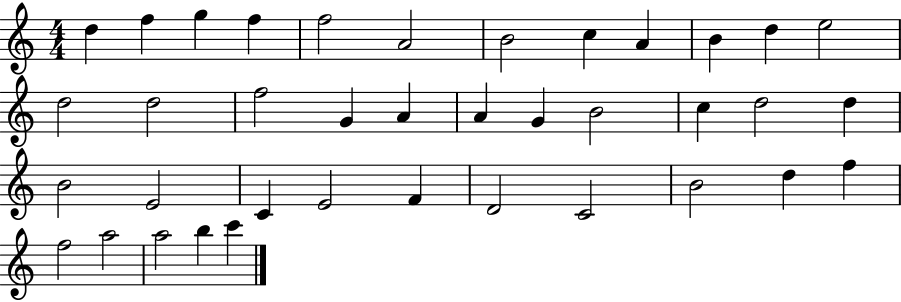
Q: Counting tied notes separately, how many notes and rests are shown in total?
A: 38